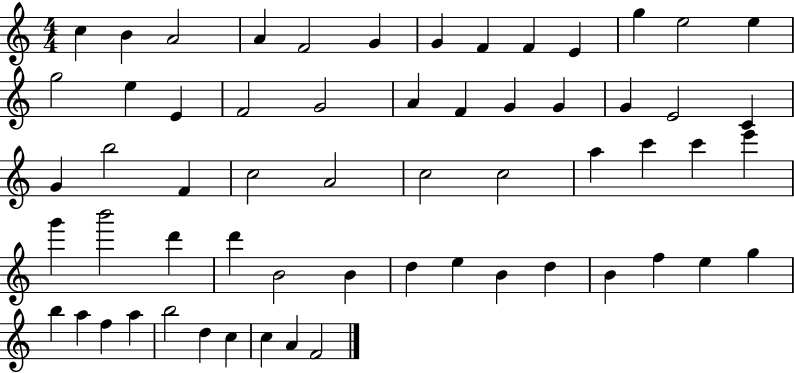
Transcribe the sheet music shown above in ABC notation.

X:1
T:
M:4/4
L:1/8
K:C
c2 B2 A4 | A2 F4 G2 | G2 F2 F2 E2 | g2 e4 e2 |
g4 e2 E2 | F4 G4 | A2 F2 G2 G2 | G2 E4 C2 |
G2 b4 F2 | c4 A4 | c4 c4 | a2 c'2 c'2 e'2 |
g'2 b'4 d'2 | d'2 B4 B2 | d2 e2 B2 d2 | B2 f2 e2 g2 |
b2 a2 f2 a2 | b4 d2 c2 | c2 A2 F4 |]